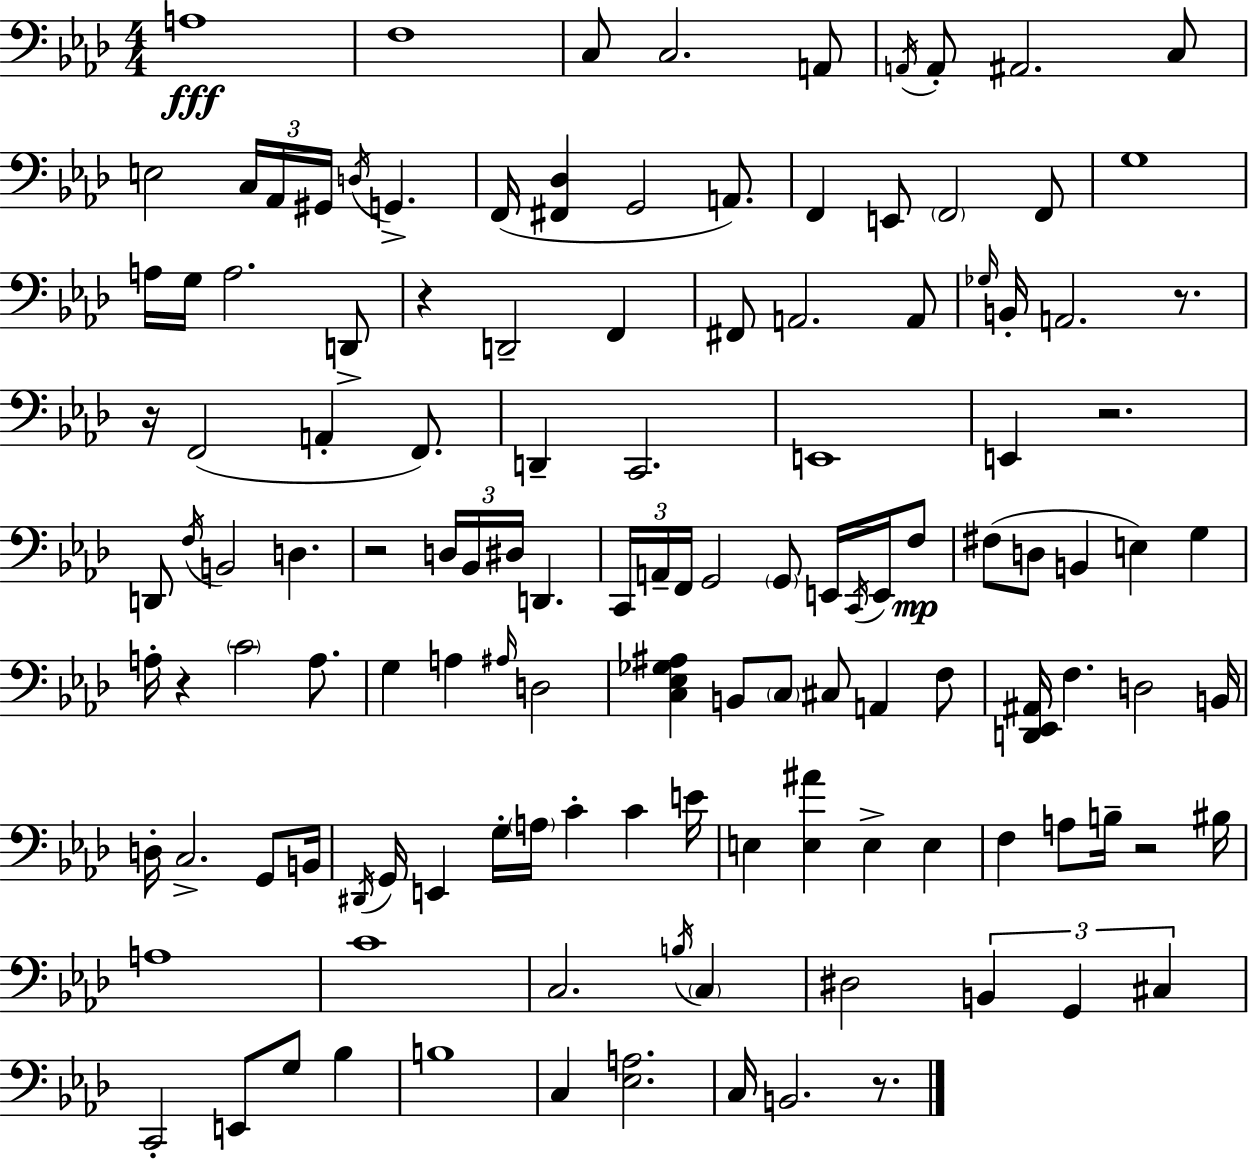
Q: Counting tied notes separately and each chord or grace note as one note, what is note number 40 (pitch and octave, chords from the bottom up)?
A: D2